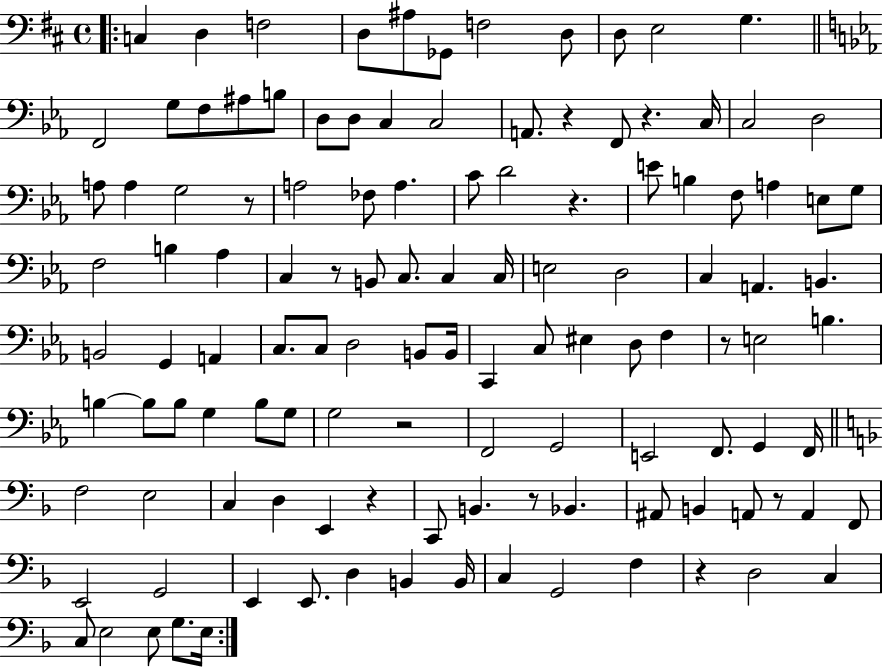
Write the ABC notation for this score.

X:1
T:
M:C
L:1/8
K:D clef=bass
|: =C,2 D,2 =F,4 | D, ^A, _G,, =F,4 D, | D, E,4 G,3 ||
K:Eb clef=bass
F,,4 G, F, ^A, =B, | D, D, C,2 C,4 | =A,,3/2 z2 F,, z3 C,/2 | C,4 D,4 |
=A, =A,2 G,4 z | =A,4 _F, =A,3 | C D4 z3 | =E =B,2 F, =A,2 =E, G, |
F,4 =B,2 A,2 | C,2 z =B,, C,3/2 C,2 C,/2 | =E,4 D,4 | C,2 =A,,3 =B,,3 |
=B,,4 G,,2 =A,,2 | C,3/2 C, D,4 =B,, =B,,/2 | C,,2 C, ^E,2 D, F,2 | z =E,4 =B,3 |
=B,2- =B, =B, G,2 =B, G, | G,4 z4 | F,,4 G,,4 | =E,,4 F,,3/2 G,,2 F,,/2 ||
K:F clef=bass
F,4 E,4 | C,2 D,2 E,,2 z2 | C,, =B,,3 z _B,,3 | ^A,, =B,,2 =A,, z =A,,2 F,, |
E,,4 G,,4 | E,,2 E,,3/2 D,2 =B,,2 =B,,/2 | C,2 G,,4 F,2 | z2 D,4 C,2 |
C, E,4 E, G,3/2 E,/2 :|